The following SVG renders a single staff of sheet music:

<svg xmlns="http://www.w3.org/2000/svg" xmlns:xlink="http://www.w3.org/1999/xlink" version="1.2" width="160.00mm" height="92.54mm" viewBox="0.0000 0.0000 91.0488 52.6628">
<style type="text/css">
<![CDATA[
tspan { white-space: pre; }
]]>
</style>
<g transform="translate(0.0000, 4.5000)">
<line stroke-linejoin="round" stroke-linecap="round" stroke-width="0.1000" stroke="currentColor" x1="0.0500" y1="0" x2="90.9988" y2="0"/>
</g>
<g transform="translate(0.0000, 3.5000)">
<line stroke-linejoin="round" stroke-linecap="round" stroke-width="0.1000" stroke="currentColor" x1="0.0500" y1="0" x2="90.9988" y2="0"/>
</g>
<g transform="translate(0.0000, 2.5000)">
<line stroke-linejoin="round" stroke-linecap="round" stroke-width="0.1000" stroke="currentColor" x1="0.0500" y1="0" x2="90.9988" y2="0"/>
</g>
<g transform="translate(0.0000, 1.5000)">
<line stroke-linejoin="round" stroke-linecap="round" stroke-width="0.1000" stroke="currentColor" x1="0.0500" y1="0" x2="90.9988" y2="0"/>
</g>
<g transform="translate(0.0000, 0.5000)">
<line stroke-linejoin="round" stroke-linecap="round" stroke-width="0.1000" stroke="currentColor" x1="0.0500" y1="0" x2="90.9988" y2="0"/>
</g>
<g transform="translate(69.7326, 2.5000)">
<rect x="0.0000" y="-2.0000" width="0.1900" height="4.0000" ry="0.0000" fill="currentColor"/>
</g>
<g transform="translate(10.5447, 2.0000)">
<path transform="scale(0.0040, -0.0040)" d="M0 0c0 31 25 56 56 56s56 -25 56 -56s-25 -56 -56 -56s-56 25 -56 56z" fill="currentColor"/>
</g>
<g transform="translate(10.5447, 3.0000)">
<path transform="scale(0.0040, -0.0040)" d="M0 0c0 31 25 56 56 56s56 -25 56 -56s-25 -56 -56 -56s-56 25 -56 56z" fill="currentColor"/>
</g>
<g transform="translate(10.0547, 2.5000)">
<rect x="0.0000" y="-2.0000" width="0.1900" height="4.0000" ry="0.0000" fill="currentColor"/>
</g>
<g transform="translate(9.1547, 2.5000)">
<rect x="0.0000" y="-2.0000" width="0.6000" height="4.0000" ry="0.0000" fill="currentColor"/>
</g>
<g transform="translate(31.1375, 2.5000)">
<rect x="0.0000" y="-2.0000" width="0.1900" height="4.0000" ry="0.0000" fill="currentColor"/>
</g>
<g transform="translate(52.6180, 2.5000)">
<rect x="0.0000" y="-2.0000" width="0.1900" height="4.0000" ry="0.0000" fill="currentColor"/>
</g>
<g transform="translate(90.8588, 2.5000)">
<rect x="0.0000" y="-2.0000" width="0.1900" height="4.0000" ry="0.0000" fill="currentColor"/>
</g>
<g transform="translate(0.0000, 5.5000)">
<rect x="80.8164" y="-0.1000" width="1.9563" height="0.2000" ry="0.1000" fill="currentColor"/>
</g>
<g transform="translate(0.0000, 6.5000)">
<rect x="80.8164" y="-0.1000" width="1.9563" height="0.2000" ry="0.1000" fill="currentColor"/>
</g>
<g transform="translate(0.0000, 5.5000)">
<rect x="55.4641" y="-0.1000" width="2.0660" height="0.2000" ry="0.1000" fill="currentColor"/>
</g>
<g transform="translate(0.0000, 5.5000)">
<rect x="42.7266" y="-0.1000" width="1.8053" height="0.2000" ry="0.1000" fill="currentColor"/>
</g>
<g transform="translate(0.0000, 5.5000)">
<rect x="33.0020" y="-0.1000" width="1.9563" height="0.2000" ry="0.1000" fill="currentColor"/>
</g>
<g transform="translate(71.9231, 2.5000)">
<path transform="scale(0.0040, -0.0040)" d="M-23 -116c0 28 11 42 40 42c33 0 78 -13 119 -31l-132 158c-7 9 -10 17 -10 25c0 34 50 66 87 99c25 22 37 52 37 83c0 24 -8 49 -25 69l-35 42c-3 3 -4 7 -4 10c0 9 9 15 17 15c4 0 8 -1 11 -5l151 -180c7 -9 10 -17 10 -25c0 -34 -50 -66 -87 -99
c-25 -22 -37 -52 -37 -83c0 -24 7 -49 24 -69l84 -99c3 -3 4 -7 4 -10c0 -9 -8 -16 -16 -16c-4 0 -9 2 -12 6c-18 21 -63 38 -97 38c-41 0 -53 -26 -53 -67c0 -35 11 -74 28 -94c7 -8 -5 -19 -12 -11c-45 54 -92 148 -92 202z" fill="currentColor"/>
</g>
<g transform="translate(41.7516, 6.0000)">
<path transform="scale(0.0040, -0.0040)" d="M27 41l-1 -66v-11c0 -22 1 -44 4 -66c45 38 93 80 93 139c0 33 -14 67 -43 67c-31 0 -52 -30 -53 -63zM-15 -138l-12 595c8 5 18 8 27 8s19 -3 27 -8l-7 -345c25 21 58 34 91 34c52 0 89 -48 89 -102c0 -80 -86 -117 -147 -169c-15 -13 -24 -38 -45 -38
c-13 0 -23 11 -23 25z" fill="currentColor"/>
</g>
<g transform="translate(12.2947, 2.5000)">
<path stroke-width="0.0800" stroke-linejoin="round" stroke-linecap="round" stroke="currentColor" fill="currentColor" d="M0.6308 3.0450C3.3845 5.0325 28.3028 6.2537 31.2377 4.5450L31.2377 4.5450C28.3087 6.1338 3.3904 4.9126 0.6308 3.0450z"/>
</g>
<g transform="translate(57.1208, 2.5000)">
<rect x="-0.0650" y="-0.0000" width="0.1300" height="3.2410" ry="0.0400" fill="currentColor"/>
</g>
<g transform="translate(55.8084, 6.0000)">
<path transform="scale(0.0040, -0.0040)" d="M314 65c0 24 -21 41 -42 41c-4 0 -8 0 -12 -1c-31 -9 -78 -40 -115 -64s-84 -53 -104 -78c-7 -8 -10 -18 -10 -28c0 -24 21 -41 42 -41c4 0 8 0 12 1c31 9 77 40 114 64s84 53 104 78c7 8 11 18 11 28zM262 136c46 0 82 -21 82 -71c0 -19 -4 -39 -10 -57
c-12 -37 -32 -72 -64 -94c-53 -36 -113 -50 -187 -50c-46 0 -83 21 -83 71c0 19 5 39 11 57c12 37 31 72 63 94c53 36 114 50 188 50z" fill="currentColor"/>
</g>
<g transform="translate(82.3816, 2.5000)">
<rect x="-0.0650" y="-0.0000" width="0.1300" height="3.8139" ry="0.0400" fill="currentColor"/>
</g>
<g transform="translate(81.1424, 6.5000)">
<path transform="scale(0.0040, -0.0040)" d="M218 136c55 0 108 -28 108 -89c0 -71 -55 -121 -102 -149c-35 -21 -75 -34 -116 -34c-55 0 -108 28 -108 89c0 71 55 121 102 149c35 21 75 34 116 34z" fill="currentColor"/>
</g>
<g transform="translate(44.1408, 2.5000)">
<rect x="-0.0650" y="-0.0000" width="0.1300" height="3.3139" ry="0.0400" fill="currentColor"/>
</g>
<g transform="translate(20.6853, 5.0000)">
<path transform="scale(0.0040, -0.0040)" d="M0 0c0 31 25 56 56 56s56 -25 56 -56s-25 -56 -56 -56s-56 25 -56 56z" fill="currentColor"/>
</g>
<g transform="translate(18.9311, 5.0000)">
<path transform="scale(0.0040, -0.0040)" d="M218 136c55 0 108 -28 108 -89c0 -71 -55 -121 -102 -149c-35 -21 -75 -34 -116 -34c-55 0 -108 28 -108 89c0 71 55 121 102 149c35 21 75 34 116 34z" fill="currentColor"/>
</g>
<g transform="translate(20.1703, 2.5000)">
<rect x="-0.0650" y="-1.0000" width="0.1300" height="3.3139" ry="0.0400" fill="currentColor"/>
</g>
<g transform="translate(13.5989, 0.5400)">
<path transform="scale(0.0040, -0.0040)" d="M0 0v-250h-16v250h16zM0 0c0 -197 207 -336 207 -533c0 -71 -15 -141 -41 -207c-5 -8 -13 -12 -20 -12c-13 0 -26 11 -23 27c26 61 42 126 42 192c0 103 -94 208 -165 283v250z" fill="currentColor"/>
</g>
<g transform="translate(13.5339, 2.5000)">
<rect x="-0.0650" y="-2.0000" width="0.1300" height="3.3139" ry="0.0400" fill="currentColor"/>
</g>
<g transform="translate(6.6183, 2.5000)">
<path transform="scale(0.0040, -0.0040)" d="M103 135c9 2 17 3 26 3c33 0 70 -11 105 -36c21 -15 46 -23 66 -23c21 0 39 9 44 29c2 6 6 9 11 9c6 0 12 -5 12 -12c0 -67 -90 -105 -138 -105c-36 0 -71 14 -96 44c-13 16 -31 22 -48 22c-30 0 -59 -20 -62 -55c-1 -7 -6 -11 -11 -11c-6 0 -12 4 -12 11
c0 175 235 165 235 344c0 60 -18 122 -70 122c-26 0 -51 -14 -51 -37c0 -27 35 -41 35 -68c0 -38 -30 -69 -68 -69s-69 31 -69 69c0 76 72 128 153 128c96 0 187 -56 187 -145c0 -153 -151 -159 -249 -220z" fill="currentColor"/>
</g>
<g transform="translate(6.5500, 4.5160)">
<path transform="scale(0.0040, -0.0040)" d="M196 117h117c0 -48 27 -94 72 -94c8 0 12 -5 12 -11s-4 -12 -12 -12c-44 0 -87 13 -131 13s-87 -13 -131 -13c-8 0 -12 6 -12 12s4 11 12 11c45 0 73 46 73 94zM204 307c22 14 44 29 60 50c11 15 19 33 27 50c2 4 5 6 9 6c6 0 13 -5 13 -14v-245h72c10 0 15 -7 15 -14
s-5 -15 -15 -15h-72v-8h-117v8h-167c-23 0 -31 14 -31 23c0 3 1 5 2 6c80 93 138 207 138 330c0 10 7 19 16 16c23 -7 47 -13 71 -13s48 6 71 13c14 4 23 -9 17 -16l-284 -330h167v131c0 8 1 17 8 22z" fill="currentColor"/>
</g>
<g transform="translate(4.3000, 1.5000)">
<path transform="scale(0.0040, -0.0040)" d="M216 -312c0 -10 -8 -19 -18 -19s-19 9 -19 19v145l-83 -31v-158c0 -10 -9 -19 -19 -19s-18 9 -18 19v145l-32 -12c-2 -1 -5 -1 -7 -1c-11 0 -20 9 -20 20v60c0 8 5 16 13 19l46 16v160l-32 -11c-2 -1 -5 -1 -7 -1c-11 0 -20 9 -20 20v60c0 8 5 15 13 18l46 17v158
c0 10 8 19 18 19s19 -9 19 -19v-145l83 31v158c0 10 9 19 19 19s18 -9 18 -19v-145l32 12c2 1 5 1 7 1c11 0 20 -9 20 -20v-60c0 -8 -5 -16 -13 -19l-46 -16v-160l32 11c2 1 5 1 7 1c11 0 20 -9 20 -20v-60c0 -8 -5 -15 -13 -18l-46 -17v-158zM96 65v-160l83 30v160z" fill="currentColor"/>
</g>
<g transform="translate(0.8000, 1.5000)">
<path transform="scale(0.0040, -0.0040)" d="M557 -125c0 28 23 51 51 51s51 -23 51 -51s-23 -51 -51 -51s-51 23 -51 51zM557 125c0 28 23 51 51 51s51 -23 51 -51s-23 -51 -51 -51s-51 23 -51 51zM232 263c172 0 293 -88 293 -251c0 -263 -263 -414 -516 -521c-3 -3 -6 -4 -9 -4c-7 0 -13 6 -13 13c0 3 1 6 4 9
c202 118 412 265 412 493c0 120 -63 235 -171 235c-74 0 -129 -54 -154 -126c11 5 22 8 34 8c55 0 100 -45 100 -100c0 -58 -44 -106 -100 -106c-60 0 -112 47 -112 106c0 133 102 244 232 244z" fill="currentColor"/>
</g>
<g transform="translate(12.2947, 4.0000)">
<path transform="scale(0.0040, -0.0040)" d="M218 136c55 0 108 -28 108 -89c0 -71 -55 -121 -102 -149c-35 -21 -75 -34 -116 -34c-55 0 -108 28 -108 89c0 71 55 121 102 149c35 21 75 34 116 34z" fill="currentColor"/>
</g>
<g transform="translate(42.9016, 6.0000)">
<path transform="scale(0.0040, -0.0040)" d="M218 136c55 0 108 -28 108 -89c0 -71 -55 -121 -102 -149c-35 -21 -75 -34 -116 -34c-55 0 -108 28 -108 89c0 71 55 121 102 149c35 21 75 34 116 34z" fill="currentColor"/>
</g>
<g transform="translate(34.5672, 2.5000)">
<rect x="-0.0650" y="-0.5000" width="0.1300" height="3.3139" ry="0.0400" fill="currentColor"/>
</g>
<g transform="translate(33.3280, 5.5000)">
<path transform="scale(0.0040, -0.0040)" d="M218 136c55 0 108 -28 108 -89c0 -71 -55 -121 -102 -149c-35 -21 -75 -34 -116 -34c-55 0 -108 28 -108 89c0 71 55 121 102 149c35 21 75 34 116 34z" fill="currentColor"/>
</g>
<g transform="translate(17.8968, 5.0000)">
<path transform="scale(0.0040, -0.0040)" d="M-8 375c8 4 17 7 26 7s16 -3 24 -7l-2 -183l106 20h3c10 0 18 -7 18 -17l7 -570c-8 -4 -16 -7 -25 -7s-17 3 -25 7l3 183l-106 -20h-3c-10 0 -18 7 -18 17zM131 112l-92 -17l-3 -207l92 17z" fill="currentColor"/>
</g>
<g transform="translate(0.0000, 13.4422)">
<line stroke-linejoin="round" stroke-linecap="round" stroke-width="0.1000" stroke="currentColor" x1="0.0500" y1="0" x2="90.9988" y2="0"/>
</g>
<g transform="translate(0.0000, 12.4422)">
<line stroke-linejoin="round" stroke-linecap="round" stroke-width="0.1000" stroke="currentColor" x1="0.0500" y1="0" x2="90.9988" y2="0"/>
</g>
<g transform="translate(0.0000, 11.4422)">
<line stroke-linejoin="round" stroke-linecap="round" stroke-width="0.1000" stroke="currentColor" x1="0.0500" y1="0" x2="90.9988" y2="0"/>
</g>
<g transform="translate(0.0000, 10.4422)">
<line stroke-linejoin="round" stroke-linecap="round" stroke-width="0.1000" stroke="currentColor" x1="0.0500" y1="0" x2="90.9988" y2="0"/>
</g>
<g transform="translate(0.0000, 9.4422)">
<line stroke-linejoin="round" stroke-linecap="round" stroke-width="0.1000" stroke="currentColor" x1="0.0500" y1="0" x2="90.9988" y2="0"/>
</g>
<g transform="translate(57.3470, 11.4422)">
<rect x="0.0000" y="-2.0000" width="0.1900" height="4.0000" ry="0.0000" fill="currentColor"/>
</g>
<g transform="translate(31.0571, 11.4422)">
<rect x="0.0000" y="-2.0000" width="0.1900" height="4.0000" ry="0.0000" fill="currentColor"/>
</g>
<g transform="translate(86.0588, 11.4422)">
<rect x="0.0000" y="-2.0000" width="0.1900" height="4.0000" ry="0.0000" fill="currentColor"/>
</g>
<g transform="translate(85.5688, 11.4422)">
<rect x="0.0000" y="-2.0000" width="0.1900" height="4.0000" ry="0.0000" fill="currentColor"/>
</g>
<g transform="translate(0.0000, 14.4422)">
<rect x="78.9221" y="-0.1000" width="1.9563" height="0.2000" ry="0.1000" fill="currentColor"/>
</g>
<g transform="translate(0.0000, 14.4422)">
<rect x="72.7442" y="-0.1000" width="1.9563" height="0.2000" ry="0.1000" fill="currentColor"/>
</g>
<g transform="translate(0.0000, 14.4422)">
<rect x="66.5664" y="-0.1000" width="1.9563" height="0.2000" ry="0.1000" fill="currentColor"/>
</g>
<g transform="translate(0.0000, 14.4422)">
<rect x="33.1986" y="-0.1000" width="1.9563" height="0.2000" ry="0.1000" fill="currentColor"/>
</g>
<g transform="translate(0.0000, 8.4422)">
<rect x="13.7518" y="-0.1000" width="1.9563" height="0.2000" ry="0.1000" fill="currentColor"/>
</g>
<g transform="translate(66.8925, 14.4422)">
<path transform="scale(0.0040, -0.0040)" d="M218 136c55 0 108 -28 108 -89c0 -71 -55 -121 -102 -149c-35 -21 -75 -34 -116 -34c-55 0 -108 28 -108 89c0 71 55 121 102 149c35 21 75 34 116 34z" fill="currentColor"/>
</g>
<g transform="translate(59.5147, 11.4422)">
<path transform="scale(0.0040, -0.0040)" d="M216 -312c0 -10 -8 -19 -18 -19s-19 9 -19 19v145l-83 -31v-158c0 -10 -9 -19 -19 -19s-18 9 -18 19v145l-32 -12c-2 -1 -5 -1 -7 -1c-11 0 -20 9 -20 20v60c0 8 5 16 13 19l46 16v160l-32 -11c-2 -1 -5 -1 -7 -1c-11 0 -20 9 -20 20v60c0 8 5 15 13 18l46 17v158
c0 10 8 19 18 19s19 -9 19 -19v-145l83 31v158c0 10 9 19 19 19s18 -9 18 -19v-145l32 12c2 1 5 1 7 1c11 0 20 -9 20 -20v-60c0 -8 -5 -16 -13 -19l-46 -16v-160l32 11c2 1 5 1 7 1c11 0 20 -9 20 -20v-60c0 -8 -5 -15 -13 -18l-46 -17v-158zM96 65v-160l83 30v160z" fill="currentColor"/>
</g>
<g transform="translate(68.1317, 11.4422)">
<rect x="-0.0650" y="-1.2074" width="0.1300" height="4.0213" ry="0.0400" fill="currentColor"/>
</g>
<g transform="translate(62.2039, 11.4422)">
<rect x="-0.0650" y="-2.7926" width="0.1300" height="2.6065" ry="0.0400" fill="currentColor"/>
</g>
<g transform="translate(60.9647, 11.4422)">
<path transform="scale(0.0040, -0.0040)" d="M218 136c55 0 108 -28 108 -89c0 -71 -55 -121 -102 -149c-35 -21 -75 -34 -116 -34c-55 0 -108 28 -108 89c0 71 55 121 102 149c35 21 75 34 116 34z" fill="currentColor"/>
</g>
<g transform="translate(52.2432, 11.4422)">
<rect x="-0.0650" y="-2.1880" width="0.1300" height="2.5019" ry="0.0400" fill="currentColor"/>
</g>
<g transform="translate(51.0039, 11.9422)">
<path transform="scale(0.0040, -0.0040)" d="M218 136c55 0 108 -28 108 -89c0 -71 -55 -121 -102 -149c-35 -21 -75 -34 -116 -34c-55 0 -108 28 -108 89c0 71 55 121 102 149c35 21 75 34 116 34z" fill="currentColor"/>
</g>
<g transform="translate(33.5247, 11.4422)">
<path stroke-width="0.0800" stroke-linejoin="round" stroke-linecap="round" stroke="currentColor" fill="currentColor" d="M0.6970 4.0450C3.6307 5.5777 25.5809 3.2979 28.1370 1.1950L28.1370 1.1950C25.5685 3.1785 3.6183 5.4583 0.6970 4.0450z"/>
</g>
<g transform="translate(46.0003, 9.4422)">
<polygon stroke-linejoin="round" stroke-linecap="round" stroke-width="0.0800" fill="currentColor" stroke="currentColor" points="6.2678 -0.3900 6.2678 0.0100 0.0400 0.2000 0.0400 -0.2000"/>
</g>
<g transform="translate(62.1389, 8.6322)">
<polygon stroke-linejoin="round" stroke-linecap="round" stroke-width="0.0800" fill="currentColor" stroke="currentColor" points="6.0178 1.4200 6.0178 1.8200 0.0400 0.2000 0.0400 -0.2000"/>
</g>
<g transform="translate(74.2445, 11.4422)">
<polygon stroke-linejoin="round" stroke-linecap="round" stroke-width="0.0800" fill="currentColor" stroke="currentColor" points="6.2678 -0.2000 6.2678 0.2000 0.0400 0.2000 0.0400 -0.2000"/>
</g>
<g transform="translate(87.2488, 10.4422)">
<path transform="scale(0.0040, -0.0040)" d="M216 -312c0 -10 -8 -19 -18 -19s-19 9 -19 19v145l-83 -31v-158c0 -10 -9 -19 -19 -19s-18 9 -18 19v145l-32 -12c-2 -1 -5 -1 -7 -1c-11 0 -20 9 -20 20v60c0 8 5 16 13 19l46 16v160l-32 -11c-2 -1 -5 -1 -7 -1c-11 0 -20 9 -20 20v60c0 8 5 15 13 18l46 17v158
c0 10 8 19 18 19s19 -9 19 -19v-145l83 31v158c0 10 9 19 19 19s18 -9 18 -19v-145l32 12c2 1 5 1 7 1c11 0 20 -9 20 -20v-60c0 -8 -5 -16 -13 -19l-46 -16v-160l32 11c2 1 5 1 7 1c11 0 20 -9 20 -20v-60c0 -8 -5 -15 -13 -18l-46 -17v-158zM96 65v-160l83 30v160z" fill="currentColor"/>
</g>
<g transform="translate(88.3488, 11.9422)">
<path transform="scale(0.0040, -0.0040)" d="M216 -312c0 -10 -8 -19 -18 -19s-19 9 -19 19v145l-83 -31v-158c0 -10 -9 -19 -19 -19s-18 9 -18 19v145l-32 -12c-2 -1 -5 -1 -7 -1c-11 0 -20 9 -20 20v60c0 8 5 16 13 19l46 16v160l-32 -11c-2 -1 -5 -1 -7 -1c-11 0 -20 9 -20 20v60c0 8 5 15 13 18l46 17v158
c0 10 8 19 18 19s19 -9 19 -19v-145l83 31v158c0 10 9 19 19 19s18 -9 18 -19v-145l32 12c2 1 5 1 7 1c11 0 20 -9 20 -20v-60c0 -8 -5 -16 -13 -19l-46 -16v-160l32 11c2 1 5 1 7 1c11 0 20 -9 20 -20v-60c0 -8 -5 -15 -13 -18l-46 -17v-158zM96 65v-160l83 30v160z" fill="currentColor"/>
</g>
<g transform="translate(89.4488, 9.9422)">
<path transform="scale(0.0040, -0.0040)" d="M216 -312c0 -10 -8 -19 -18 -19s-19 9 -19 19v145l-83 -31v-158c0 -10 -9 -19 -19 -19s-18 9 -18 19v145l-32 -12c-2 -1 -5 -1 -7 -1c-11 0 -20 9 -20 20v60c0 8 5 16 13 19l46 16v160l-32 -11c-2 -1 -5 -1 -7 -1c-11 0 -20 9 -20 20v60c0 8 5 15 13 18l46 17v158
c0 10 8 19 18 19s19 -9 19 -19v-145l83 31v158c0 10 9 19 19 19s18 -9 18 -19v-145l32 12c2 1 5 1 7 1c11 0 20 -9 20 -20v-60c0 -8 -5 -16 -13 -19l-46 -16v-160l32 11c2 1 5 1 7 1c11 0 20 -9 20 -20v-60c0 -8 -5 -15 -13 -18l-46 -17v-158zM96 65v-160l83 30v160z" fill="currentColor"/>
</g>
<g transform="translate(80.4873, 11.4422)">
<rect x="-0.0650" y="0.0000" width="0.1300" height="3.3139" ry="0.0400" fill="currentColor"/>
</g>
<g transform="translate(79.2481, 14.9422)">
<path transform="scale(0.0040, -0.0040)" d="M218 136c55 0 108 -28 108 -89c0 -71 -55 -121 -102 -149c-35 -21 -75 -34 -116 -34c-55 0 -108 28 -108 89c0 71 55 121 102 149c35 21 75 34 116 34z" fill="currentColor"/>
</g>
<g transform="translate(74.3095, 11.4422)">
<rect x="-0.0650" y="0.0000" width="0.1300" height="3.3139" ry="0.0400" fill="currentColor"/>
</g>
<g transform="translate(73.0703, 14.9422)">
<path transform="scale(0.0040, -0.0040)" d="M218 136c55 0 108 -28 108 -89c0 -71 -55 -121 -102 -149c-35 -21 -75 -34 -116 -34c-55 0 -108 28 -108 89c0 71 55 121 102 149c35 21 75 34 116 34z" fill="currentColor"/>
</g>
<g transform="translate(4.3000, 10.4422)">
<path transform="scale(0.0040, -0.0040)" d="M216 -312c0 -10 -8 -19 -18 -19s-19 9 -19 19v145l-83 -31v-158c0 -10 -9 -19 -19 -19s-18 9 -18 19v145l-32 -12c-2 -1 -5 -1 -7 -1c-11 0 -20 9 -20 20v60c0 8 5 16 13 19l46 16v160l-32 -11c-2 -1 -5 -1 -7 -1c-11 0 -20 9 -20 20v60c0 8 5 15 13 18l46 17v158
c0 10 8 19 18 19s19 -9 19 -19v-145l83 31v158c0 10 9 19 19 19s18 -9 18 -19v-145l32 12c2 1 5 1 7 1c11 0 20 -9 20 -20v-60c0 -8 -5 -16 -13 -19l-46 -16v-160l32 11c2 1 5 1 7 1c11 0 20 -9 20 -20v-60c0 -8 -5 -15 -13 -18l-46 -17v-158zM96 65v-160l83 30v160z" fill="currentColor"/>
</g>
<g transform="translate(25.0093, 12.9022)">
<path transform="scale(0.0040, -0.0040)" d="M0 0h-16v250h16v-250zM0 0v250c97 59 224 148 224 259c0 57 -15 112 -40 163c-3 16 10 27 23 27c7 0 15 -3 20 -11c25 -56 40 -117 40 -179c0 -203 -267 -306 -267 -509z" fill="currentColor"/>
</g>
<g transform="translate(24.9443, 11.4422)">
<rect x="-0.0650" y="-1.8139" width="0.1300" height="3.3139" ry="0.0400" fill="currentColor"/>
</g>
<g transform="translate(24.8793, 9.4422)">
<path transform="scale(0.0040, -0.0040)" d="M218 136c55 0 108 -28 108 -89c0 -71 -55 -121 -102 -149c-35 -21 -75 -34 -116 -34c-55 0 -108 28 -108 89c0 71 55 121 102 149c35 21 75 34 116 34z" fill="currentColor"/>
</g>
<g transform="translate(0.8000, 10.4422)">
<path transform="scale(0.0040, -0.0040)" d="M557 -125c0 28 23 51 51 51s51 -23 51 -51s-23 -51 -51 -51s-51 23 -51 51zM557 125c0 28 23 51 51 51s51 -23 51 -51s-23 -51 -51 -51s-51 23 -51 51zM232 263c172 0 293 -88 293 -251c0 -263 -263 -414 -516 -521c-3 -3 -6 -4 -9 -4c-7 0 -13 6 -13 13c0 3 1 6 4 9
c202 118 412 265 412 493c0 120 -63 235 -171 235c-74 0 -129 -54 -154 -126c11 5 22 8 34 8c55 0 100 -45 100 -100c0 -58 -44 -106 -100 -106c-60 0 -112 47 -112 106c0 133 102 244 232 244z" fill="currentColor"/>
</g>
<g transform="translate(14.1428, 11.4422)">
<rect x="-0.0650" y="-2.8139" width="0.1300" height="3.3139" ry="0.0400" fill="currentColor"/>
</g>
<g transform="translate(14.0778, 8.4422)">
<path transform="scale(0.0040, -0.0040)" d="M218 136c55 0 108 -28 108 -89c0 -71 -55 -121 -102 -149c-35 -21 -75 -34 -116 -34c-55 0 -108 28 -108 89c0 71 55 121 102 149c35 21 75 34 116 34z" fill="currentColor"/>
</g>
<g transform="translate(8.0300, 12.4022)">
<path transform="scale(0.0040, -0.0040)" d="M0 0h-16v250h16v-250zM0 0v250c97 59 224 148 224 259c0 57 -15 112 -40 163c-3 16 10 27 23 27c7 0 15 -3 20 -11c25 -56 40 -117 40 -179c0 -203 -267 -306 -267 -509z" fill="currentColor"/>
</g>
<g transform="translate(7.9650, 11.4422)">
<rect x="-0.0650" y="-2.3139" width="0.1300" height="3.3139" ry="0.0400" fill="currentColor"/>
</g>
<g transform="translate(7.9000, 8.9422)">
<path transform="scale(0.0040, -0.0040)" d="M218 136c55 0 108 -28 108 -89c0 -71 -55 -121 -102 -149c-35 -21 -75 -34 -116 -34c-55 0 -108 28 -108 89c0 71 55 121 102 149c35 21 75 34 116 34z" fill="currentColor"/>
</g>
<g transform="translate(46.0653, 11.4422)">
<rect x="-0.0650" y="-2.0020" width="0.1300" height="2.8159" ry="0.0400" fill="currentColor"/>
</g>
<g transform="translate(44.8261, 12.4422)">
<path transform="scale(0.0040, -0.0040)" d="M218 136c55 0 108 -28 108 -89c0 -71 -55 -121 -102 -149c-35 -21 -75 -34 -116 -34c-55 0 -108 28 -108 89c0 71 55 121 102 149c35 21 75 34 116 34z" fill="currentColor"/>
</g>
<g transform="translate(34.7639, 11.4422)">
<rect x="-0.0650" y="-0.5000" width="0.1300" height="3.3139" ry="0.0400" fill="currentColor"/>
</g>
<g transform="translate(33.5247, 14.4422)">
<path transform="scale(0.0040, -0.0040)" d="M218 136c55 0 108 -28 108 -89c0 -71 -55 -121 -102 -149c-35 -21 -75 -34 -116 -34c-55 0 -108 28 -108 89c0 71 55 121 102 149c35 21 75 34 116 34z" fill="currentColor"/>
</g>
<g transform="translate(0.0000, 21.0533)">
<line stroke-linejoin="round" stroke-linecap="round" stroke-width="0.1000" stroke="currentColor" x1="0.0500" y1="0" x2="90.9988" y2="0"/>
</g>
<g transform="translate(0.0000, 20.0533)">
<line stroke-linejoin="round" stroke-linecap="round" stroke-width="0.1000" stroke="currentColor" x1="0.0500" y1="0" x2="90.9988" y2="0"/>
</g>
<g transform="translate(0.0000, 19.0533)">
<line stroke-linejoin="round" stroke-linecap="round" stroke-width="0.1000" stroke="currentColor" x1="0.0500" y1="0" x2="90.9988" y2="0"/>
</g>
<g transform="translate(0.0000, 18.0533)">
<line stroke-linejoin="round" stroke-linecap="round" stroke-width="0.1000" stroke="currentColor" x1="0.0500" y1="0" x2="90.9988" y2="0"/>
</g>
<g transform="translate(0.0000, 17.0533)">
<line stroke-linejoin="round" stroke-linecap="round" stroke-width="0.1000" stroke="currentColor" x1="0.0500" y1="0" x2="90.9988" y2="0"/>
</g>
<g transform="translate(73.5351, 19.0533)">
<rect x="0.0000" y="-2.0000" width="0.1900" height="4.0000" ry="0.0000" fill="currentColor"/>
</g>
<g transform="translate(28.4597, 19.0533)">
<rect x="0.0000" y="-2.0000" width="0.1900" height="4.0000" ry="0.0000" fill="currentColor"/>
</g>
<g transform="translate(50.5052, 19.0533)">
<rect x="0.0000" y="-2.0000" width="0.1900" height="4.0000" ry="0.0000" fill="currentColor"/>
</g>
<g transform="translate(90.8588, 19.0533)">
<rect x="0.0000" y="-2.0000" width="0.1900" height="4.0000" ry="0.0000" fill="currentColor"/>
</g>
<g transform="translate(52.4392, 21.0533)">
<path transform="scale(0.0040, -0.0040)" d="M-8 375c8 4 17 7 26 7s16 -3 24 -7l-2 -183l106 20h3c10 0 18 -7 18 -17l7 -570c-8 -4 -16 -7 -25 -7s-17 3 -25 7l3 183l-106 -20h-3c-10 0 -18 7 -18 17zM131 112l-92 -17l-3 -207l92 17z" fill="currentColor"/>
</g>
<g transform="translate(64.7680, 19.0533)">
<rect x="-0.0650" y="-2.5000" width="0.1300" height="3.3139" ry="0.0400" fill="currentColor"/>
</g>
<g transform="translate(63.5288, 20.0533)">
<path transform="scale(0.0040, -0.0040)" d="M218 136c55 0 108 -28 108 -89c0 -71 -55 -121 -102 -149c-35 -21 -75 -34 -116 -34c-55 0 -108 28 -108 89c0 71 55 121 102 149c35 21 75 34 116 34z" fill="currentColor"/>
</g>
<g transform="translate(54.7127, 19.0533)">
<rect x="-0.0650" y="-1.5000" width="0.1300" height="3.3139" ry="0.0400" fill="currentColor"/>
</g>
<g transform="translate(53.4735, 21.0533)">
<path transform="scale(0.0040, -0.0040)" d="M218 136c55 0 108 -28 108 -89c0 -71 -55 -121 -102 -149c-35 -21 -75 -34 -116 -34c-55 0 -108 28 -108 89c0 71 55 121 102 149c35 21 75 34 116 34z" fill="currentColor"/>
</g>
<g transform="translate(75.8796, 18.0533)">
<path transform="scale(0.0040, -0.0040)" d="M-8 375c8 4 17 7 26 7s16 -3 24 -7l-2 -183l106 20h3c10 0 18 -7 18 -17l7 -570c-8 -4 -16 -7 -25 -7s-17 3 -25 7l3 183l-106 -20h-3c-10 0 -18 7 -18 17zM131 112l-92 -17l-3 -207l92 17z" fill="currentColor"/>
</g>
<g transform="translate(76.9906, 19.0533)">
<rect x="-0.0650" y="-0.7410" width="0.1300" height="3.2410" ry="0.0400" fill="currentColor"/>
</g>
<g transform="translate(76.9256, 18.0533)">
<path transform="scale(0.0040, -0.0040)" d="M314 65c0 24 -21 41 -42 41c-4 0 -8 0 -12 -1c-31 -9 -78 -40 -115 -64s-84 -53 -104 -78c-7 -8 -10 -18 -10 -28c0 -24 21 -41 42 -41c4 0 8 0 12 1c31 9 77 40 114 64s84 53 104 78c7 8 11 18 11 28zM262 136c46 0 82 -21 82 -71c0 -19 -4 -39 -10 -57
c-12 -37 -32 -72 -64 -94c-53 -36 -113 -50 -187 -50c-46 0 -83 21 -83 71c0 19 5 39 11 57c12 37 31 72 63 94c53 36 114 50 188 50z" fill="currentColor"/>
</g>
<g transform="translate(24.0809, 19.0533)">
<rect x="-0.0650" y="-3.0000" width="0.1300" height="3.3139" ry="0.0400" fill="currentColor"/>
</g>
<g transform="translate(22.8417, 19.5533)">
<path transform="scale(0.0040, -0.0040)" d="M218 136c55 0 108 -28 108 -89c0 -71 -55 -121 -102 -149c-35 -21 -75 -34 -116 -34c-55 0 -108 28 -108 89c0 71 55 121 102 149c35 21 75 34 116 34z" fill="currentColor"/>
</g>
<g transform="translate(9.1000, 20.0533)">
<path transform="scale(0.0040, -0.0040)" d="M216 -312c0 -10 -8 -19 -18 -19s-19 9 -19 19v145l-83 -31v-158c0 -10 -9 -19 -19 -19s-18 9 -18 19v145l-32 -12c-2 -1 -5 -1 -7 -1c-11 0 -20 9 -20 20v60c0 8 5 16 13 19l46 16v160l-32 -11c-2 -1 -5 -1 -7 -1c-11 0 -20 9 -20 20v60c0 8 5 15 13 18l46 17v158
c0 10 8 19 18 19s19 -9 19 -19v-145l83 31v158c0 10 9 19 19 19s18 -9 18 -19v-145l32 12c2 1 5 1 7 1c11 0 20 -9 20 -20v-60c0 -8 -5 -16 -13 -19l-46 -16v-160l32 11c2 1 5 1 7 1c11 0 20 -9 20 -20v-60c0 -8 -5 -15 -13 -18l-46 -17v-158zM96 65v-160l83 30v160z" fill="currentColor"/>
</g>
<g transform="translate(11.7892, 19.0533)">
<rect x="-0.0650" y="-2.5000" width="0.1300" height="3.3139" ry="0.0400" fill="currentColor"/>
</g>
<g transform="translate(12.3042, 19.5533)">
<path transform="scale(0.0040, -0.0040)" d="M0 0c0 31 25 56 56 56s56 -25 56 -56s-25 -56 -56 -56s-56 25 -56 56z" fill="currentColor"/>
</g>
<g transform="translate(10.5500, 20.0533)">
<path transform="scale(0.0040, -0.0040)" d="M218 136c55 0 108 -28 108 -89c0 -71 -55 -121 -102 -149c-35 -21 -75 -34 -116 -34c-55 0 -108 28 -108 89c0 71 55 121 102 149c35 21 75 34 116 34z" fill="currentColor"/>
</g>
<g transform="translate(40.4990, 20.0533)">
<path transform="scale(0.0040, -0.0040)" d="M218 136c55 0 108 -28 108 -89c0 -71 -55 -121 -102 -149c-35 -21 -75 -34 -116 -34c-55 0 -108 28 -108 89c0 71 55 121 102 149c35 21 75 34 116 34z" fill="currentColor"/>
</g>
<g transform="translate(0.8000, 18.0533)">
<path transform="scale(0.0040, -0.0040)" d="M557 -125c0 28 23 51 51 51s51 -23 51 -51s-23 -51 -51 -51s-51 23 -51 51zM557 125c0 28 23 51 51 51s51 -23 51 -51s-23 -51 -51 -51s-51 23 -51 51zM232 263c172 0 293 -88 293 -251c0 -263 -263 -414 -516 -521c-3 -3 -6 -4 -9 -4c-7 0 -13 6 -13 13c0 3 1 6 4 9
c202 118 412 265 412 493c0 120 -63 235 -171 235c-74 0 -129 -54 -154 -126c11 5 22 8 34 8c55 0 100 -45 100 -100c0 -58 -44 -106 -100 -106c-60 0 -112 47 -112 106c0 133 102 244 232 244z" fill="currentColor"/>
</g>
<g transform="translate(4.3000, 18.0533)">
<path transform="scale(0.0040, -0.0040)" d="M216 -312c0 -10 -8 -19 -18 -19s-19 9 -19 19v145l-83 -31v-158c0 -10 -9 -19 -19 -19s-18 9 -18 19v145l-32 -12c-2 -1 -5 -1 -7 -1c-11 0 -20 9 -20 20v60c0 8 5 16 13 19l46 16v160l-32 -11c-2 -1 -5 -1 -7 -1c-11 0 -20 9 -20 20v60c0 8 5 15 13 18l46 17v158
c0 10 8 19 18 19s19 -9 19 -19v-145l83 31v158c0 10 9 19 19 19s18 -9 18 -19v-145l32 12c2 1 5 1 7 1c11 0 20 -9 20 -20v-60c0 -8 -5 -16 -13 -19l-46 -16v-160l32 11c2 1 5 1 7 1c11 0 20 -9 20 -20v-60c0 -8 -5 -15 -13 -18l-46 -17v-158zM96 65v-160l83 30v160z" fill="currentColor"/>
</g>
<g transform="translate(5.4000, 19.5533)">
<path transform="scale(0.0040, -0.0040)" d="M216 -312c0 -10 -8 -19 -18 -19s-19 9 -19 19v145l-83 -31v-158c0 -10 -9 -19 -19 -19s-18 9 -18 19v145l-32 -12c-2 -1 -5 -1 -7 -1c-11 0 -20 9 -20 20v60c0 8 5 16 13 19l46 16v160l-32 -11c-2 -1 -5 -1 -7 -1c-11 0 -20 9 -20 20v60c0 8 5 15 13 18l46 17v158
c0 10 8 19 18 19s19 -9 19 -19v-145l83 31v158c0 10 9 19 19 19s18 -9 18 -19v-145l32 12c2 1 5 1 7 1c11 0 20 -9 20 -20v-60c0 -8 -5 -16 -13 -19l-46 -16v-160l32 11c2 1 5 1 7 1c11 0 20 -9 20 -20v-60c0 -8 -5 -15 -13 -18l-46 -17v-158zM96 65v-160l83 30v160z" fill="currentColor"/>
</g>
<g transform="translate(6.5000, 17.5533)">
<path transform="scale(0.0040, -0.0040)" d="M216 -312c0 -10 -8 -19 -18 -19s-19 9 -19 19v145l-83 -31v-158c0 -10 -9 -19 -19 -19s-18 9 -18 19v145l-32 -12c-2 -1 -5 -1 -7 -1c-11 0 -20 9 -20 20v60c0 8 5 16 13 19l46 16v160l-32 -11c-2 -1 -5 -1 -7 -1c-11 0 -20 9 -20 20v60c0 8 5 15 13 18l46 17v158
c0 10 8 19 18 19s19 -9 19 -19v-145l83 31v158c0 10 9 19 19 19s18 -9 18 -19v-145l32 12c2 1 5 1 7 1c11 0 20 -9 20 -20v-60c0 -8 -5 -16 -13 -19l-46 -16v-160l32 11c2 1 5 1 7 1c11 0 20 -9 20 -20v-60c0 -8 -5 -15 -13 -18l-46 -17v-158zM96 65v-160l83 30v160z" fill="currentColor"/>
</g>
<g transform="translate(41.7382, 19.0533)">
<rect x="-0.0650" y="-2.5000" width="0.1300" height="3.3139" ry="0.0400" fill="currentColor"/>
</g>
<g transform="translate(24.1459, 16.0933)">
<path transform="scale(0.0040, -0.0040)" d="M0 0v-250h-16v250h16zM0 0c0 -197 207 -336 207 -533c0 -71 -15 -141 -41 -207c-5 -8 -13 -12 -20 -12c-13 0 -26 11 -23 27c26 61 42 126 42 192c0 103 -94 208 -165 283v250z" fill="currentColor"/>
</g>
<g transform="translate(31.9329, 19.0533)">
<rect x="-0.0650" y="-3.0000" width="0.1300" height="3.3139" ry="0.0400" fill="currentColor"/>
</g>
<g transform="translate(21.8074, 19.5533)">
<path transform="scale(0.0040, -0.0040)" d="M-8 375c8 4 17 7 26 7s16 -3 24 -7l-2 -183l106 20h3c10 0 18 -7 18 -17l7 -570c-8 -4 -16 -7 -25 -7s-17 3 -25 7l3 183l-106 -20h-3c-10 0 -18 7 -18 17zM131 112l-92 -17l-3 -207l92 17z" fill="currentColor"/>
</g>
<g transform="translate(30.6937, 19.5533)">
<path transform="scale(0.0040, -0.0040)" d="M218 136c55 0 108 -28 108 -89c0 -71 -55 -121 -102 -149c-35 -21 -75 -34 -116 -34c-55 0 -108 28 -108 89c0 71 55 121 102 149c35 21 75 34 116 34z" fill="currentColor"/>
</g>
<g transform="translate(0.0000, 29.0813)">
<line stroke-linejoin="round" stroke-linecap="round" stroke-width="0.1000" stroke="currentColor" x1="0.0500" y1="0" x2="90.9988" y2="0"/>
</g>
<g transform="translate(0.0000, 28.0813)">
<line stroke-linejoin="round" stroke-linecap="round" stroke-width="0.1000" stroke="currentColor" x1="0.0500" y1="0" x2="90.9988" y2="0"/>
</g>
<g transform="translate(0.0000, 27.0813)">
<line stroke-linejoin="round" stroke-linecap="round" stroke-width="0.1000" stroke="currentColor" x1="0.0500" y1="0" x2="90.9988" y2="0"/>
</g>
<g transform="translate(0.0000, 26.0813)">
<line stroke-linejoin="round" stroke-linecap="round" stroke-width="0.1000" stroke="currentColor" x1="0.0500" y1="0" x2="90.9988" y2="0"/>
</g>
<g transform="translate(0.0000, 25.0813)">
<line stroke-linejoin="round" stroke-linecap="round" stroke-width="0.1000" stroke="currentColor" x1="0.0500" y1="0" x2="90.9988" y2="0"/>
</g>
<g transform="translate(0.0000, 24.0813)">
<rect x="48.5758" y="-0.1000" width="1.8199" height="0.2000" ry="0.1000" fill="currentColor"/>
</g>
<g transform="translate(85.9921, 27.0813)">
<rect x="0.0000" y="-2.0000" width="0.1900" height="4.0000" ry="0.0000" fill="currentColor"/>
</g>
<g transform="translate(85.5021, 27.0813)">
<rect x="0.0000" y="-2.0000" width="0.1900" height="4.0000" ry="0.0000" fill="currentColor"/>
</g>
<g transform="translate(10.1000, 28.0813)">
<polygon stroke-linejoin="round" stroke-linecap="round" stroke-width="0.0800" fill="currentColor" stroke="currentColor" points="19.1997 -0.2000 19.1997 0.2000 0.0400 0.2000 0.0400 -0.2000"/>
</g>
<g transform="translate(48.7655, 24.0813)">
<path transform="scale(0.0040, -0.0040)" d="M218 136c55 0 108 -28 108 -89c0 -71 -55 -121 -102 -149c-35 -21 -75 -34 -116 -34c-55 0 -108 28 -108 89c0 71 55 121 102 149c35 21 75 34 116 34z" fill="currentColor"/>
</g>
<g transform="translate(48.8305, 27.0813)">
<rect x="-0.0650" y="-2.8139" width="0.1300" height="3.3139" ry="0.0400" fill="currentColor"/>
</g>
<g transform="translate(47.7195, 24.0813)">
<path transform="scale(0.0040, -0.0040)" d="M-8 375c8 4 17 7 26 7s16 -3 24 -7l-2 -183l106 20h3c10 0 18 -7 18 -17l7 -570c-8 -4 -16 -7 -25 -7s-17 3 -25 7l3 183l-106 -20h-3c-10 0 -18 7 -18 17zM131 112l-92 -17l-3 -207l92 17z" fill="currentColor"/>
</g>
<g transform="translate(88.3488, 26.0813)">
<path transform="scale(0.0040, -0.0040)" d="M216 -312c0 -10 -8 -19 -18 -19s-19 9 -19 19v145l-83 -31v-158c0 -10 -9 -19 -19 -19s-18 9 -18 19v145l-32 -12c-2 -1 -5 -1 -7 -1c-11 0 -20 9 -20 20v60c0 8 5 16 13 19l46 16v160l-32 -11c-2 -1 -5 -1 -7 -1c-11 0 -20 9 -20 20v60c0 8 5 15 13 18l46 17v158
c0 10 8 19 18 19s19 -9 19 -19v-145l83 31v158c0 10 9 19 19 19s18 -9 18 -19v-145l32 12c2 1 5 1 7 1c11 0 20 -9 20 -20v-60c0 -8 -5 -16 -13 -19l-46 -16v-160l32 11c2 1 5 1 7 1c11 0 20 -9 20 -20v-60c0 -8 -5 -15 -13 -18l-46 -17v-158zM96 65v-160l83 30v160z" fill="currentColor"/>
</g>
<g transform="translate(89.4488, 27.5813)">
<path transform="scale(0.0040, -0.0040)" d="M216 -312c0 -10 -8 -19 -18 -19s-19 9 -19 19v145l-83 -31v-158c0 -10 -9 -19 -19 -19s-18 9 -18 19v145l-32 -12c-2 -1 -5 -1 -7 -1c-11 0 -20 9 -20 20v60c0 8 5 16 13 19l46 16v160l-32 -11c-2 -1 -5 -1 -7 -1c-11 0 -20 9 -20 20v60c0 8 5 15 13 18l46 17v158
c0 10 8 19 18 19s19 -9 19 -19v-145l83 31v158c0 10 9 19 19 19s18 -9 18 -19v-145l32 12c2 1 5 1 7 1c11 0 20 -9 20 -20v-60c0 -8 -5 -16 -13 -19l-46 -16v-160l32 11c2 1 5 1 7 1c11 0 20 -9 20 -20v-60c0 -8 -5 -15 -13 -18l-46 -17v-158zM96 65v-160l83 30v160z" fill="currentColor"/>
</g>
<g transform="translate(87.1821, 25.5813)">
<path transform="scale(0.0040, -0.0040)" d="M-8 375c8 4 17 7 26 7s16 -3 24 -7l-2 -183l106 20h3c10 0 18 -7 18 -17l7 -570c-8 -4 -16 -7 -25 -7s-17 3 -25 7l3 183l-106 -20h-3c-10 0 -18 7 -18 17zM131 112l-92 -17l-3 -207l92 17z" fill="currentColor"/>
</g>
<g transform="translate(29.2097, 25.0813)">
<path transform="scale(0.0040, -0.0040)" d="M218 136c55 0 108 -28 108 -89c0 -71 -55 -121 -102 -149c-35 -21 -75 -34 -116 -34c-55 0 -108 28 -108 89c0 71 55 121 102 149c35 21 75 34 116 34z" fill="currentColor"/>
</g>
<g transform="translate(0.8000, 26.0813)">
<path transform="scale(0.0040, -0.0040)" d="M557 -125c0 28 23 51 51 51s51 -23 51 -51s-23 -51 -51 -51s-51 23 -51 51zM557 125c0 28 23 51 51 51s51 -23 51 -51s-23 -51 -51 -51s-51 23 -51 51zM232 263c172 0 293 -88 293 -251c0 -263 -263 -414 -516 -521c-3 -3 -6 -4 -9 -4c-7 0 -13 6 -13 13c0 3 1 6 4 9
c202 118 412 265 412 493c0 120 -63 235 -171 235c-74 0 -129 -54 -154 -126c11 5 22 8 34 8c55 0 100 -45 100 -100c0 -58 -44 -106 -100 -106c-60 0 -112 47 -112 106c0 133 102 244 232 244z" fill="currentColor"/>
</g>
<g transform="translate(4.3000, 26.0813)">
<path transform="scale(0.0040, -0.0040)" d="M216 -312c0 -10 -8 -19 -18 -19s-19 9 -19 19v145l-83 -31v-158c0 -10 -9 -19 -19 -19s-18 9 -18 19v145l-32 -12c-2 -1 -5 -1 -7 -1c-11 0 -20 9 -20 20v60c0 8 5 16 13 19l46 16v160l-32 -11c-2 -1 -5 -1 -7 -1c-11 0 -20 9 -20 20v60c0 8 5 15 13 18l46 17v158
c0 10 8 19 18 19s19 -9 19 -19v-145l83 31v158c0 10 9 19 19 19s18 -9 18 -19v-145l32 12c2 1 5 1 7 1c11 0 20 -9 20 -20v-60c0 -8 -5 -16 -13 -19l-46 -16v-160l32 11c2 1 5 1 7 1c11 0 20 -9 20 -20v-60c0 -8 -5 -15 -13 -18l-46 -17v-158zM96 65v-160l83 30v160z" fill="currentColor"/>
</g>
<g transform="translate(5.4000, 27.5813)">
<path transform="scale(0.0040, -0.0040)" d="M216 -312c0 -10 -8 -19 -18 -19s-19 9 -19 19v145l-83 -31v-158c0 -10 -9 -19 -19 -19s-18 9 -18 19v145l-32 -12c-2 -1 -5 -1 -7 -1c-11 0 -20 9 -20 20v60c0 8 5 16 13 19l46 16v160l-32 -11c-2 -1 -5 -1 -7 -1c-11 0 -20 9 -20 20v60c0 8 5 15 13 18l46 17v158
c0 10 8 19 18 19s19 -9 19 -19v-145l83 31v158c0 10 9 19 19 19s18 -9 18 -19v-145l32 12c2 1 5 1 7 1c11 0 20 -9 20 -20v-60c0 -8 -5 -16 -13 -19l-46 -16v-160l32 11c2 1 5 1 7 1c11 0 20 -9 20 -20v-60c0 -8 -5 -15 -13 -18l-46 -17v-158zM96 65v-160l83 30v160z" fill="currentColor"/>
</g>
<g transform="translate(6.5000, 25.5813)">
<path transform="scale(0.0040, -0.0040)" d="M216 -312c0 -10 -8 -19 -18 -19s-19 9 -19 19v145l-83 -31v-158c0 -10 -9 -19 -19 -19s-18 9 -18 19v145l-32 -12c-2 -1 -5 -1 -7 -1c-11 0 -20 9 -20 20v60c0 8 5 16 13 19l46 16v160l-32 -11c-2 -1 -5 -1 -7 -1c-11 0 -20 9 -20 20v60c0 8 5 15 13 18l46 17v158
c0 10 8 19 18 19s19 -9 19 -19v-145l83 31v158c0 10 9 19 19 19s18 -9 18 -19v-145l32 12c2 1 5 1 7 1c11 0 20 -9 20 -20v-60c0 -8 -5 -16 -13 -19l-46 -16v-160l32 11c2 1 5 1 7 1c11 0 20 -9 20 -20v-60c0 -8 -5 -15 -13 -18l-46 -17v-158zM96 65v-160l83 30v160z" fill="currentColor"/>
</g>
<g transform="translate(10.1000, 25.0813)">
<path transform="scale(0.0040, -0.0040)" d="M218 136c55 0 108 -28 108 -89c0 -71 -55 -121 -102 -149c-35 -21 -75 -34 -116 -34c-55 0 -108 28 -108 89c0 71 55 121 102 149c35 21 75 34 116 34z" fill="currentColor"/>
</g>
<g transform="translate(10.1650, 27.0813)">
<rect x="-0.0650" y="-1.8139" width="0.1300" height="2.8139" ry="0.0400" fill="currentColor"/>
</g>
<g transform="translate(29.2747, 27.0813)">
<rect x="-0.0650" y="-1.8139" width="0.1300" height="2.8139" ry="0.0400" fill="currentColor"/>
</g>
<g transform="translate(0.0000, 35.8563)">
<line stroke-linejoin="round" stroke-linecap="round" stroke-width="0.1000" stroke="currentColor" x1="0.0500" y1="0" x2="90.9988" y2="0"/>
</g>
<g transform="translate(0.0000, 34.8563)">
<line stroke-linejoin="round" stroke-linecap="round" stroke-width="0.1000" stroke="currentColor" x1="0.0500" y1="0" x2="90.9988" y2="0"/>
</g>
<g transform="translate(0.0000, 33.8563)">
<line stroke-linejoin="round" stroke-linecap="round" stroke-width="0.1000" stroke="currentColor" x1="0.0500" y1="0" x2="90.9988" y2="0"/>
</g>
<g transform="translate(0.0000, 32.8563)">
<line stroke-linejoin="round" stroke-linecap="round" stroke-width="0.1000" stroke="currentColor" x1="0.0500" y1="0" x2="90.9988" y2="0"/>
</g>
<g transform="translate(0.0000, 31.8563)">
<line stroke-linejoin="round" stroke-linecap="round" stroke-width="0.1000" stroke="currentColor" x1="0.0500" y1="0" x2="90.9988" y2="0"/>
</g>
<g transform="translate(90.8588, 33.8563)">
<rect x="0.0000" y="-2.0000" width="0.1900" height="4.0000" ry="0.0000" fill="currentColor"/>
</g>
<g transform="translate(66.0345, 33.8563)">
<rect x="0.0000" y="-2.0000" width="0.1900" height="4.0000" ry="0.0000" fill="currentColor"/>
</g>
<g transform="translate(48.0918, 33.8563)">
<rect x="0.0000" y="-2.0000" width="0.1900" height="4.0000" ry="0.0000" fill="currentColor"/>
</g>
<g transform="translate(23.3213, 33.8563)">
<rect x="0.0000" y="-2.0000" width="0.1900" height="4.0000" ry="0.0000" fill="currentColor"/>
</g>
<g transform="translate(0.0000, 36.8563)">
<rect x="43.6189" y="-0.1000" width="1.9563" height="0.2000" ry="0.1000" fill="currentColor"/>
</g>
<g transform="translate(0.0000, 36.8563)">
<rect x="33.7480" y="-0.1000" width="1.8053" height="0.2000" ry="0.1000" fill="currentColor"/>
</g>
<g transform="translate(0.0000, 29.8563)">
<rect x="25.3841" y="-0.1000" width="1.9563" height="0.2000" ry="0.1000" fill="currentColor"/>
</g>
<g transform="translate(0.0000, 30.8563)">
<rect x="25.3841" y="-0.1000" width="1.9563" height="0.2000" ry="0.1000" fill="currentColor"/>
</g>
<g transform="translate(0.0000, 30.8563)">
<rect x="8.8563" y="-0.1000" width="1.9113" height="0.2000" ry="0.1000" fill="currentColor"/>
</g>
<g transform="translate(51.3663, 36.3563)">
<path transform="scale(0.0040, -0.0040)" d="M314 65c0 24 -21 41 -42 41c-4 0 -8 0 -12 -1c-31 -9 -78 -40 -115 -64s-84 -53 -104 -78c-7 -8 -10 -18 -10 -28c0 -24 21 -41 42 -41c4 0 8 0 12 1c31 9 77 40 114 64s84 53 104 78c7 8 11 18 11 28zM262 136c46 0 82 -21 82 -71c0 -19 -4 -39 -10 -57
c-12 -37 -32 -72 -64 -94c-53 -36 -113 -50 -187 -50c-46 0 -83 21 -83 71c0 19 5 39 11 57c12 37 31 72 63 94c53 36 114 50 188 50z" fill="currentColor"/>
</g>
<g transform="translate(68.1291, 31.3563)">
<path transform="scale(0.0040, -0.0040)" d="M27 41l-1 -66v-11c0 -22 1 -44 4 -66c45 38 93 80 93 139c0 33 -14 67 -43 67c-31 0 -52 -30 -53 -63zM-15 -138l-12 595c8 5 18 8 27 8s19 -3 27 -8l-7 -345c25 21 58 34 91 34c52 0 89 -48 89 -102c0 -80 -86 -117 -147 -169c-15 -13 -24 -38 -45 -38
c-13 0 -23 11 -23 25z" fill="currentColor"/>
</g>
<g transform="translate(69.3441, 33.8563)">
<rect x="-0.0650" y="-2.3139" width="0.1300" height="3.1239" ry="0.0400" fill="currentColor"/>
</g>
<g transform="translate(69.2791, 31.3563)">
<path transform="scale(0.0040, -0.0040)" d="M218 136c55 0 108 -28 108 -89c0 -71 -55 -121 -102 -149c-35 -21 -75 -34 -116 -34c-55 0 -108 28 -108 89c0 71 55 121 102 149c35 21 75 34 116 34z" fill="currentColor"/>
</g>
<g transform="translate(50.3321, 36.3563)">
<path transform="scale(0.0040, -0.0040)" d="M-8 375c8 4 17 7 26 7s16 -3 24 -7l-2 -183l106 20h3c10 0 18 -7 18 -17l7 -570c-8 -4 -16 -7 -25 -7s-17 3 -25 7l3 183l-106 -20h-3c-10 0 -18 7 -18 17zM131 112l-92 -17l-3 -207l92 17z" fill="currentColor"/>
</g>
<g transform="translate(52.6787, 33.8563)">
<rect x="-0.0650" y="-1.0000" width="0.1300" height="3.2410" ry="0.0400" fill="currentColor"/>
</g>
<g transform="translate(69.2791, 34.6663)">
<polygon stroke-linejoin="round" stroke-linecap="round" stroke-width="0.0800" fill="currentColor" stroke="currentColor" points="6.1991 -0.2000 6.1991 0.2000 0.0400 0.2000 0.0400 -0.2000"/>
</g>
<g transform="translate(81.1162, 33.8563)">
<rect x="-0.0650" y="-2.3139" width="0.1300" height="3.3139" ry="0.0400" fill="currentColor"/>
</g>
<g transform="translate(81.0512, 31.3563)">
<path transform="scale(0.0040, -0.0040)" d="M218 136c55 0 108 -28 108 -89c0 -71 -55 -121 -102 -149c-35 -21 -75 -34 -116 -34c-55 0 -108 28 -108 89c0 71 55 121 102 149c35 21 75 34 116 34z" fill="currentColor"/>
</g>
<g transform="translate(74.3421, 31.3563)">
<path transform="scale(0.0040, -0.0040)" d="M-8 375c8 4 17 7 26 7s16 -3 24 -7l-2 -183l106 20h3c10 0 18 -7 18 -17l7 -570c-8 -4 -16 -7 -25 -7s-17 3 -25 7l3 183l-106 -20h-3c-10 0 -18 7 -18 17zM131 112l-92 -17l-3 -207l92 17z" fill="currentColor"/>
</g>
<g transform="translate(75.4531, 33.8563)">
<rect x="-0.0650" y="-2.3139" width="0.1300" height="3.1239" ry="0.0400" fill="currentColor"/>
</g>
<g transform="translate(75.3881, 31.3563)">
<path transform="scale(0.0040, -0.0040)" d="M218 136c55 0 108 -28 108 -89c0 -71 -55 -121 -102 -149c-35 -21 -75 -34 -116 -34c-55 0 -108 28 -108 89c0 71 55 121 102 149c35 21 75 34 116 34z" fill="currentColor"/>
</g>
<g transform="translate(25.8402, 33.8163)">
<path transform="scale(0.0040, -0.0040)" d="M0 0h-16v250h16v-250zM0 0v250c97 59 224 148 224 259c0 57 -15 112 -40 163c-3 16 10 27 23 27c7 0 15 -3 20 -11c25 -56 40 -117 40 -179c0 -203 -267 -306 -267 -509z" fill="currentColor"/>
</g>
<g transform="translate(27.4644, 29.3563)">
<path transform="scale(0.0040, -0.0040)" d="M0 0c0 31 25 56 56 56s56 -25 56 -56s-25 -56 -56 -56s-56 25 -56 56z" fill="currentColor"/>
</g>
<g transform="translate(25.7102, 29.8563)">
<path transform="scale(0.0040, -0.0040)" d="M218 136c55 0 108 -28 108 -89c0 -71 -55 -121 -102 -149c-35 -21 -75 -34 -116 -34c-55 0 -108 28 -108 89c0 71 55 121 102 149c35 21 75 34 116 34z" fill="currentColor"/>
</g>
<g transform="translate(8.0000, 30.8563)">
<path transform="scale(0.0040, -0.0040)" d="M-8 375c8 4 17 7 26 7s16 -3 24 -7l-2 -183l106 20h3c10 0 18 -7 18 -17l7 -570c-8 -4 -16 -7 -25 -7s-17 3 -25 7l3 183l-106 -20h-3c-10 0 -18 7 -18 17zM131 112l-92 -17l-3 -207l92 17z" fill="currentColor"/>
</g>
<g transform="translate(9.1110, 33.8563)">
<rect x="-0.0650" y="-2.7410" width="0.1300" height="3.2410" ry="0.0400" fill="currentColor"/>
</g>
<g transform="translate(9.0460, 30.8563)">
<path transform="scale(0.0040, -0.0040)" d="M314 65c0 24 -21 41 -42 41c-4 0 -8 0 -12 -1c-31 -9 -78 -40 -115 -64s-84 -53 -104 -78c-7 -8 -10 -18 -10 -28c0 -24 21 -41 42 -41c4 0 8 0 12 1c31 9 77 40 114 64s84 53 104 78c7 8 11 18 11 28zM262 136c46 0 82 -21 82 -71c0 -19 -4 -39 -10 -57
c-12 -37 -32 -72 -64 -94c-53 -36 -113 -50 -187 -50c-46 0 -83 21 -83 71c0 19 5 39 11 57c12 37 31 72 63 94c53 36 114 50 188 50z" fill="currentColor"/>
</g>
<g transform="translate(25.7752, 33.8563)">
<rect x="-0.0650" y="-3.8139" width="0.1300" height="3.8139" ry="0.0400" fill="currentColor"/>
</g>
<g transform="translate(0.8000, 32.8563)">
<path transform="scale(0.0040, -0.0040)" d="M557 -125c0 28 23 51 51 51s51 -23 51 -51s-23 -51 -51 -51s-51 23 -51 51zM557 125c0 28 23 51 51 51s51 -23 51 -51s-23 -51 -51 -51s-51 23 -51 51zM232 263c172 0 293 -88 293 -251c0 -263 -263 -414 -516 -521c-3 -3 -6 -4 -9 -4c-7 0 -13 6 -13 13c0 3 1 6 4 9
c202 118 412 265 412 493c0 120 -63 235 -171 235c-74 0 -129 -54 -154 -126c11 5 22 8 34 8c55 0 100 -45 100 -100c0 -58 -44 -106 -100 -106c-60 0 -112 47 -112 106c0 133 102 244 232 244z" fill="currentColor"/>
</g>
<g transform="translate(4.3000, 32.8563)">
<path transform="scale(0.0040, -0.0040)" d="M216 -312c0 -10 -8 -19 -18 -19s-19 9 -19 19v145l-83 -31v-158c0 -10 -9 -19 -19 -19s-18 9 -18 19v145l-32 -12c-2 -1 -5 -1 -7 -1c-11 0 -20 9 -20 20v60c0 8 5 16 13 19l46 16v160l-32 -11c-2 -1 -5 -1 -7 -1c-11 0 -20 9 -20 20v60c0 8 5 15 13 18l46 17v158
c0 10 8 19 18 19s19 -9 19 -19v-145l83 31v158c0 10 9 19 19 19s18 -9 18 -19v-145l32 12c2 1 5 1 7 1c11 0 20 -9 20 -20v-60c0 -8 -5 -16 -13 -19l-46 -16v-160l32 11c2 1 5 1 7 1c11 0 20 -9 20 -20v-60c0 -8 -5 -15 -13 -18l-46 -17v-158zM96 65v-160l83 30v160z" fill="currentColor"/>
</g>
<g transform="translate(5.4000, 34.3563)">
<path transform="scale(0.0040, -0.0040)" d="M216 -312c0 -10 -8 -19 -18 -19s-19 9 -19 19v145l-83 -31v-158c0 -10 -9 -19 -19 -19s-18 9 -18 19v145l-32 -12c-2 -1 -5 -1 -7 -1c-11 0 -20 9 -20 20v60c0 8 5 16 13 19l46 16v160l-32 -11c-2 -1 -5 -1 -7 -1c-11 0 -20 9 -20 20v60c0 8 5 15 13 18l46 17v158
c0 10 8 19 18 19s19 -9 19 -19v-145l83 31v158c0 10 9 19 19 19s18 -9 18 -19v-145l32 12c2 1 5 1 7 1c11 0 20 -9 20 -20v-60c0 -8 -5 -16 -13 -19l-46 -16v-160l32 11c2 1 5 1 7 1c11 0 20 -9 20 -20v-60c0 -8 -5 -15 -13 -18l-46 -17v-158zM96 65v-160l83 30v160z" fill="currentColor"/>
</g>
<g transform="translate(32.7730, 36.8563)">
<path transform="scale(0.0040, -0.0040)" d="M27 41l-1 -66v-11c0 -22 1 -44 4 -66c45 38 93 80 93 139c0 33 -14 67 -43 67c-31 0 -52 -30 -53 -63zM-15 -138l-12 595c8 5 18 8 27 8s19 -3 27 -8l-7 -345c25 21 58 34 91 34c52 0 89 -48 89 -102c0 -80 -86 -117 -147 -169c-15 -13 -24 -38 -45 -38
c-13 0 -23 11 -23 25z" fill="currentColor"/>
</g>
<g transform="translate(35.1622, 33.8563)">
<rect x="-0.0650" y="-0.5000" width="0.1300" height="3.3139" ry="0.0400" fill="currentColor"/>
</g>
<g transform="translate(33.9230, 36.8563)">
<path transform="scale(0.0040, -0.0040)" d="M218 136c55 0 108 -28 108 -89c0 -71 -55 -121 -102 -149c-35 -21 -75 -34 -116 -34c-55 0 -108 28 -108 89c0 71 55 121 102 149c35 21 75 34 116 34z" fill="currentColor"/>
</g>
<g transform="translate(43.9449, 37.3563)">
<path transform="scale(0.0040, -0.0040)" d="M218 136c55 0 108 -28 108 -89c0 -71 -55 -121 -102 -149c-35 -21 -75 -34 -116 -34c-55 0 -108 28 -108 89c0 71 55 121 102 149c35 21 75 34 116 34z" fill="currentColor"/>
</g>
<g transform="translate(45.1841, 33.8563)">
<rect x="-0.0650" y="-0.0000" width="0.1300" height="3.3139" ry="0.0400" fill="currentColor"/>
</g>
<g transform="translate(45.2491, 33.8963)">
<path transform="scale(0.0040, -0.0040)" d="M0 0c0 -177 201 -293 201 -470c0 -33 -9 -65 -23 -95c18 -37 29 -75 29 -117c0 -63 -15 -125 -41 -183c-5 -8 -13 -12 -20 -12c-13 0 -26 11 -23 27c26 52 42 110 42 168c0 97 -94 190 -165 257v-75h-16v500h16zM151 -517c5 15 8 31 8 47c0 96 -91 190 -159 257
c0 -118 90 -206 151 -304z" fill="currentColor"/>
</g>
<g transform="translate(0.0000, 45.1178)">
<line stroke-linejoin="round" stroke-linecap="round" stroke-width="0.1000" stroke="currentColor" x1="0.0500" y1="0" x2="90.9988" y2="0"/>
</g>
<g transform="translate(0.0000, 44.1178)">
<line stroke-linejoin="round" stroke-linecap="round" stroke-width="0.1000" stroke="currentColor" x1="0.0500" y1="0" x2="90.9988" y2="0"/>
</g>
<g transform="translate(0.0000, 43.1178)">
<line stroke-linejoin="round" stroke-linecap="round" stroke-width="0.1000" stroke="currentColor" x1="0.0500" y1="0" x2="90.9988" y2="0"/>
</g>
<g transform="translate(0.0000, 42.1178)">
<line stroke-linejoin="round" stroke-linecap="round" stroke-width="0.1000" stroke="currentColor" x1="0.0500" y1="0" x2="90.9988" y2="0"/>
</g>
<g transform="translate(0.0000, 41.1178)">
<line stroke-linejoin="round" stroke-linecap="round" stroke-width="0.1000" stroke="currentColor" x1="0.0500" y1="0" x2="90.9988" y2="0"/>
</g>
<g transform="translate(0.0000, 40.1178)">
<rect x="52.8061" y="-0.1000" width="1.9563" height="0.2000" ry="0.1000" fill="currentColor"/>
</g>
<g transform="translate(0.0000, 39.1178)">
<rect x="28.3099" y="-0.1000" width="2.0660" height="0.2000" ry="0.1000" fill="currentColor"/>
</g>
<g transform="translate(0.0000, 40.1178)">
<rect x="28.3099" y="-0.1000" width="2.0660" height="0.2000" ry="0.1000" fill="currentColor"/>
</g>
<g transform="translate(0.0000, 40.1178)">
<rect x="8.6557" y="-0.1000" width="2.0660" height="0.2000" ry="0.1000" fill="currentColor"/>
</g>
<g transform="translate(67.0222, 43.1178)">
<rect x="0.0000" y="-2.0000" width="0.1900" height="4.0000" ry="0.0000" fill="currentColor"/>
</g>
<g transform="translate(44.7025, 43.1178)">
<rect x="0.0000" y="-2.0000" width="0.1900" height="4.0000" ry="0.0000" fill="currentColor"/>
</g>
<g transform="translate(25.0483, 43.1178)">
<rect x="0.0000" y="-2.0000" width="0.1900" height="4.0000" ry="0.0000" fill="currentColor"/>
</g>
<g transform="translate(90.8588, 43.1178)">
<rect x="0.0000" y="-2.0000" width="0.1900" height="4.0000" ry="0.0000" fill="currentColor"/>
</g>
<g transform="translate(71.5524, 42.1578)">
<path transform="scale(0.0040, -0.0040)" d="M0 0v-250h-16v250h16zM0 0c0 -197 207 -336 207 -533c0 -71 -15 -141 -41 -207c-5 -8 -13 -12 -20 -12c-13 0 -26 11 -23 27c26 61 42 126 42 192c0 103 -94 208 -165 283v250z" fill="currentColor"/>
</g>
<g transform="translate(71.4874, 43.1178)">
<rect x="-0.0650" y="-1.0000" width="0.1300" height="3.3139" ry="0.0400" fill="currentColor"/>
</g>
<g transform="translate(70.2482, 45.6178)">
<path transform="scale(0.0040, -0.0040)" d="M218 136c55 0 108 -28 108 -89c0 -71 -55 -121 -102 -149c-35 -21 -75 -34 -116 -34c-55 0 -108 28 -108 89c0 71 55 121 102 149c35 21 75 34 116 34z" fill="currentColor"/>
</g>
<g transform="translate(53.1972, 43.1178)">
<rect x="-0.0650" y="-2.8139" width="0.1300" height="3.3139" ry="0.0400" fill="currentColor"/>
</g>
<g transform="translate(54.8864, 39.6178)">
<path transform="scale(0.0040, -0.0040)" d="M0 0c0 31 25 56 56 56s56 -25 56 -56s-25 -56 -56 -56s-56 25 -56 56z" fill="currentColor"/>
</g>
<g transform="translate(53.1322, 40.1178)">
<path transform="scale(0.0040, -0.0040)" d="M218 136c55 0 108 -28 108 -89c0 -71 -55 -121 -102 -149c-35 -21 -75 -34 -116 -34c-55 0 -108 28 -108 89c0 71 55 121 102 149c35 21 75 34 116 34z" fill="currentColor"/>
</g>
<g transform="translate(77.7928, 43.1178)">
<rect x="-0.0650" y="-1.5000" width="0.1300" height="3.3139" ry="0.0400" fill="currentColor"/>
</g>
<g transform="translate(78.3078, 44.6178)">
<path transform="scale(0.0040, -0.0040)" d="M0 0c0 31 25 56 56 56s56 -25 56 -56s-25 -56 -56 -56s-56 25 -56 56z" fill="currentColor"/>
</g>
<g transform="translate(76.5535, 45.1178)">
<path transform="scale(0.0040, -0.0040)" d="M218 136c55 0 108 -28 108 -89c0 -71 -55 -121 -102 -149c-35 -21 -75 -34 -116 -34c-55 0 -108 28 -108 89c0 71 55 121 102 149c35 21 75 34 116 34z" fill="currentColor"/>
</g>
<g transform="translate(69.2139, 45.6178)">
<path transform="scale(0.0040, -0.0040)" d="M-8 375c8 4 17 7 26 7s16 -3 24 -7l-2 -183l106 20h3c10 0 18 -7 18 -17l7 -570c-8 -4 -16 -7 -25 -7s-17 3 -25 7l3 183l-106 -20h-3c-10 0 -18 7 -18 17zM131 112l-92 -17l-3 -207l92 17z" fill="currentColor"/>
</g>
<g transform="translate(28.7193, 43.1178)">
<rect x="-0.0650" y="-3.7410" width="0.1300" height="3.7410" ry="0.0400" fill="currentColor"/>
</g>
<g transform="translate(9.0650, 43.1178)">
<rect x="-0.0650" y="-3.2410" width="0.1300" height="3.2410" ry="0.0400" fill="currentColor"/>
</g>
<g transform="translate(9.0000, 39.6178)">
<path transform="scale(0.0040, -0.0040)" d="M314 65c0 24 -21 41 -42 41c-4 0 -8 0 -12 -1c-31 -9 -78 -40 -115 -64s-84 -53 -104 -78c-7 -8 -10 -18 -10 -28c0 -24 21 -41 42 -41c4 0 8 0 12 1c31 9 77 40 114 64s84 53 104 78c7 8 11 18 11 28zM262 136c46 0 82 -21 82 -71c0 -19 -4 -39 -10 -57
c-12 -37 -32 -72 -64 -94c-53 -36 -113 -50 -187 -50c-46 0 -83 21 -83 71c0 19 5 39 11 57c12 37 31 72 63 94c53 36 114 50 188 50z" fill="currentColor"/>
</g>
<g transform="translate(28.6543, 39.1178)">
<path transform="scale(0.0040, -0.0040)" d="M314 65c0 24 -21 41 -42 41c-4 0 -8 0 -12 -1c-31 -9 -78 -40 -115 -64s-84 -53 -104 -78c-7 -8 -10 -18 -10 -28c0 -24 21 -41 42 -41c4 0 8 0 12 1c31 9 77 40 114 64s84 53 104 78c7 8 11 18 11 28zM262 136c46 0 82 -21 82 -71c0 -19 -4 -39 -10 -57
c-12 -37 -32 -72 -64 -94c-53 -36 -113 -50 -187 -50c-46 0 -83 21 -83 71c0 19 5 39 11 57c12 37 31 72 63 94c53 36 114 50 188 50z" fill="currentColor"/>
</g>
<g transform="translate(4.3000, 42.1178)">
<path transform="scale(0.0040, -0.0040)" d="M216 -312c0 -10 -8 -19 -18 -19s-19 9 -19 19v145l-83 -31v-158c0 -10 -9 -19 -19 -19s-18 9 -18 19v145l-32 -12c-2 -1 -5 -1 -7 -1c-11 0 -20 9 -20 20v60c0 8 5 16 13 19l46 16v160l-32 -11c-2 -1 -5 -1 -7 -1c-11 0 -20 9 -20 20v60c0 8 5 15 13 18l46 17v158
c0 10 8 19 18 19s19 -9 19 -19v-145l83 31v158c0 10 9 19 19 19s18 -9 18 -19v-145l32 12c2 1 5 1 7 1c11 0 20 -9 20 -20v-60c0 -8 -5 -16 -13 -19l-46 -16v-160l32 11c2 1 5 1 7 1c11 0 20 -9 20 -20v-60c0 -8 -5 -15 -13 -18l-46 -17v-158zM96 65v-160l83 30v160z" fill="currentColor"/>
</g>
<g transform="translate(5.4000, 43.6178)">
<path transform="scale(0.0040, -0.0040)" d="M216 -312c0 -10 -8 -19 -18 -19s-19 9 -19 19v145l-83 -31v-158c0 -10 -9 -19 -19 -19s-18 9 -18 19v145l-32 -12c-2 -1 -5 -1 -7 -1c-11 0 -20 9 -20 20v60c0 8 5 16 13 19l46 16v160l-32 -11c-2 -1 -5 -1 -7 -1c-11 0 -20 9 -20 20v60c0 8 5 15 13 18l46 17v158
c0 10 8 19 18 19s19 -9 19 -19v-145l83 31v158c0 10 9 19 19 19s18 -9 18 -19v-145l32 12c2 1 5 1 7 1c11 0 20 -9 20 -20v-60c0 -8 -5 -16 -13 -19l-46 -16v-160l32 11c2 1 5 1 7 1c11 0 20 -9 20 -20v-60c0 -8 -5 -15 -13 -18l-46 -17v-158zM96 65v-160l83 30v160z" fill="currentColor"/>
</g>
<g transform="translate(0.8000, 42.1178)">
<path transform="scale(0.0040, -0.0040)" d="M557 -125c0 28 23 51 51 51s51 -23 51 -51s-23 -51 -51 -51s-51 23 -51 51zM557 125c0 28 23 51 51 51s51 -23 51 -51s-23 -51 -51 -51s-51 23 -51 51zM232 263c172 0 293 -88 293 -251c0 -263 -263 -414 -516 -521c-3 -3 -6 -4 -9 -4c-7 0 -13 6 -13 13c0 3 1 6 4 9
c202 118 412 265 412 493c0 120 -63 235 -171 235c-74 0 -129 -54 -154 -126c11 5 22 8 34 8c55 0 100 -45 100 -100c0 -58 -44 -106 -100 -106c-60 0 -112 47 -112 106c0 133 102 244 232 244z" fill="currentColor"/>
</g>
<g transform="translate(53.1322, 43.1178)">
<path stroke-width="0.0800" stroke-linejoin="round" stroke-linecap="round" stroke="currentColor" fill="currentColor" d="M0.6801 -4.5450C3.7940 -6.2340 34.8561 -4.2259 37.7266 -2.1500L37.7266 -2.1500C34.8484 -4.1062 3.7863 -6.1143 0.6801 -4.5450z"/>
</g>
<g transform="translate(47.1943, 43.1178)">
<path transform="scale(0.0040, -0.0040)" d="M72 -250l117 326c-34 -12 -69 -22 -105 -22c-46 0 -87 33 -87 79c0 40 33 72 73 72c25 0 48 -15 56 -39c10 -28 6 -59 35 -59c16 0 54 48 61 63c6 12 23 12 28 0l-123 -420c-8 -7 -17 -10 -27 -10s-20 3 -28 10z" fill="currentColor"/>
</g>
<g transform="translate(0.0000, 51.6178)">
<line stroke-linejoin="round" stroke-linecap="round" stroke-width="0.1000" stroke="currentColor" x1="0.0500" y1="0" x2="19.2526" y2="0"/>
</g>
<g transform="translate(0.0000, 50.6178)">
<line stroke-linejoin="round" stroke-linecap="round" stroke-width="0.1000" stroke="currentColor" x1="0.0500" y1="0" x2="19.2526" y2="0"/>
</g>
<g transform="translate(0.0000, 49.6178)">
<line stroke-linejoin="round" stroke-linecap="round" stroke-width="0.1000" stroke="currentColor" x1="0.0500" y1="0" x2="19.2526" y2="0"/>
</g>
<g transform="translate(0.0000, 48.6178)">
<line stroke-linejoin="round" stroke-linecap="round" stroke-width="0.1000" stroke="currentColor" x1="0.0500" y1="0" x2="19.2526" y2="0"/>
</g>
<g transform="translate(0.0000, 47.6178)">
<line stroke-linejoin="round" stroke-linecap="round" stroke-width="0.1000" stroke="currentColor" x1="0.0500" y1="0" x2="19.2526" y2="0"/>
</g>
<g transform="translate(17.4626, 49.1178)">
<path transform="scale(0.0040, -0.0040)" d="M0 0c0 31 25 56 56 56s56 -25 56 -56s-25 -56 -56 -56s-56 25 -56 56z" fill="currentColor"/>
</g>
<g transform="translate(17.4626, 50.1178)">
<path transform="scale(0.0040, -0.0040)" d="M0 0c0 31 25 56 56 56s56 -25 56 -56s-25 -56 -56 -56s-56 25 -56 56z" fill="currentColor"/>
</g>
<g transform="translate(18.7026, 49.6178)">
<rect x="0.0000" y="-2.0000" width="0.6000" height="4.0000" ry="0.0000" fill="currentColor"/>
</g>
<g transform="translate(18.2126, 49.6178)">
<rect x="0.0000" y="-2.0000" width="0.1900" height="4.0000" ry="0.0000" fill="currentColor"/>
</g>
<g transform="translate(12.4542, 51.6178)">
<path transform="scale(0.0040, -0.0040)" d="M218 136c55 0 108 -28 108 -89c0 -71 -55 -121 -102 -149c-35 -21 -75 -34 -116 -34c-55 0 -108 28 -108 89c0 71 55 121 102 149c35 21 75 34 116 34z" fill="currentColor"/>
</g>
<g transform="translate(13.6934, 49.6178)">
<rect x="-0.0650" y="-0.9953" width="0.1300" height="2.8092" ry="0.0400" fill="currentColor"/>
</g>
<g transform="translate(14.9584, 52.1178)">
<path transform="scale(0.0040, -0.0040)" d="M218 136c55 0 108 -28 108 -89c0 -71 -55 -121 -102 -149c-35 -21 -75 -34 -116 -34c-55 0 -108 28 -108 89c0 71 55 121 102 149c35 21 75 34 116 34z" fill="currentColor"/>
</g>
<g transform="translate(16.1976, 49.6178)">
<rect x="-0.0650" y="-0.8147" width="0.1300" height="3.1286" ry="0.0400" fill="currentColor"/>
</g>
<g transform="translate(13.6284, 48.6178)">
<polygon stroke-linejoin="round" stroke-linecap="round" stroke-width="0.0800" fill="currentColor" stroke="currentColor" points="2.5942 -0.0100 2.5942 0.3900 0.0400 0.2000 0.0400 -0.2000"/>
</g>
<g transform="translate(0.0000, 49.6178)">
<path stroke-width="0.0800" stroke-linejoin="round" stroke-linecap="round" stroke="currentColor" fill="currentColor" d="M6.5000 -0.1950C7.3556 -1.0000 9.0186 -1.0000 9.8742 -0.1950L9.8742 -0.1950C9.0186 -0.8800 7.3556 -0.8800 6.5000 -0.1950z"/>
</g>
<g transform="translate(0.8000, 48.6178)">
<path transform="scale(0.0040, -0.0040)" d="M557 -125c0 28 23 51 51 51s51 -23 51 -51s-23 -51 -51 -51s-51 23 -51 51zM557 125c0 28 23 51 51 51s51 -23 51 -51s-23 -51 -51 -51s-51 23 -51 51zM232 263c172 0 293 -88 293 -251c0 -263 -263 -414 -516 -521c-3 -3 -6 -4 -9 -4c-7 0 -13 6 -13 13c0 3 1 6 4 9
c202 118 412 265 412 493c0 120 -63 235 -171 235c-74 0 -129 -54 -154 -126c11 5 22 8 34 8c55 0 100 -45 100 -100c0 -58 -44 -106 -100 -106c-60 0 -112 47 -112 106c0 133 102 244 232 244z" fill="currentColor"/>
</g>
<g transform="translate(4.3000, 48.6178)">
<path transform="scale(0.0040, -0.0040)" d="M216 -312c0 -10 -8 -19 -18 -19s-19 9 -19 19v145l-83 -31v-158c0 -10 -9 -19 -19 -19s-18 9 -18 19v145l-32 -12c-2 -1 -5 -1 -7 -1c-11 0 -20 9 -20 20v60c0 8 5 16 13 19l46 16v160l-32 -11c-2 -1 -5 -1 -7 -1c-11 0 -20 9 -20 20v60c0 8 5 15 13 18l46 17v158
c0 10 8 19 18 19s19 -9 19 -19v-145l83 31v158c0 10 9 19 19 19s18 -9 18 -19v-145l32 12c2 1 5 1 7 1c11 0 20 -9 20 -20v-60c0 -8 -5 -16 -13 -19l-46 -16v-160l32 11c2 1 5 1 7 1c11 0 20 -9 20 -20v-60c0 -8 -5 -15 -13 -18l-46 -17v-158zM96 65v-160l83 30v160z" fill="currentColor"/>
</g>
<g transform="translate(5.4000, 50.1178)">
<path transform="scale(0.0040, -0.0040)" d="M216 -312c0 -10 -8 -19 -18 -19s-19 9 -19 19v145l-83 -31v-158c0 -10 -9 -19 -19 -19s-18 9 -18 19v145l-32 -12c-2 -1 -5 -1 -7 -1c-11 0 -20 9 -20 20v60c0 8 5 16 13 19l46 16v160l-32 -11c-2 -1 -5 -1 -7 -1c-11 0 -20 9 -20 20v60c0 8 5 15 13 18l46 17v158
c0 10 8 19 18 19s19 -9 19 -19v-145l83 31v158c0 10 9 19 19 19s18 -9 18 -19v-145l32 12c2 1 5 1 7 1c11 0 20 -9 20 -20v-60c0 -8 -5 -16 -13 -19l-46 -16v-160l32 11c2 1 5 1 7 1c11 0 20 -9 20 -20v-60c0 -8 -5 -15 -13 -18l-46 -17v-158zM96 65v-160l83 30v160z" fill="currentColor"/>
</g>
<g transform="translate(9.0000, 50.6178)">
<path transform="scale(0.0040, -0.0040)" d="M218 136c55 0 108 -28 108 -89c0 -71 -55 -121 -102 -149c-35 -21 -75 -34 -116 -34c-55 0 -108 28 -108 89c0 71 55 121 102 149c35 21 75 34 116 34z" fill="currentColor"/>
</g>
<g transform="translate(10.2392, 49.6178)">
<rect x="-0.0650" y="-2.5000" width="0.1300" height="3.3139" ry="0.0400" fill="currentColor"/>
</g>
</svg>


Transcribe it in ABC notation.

X:1
T:
M:2/4
L:1/8
K:G clef=bass
|: (A,, =F,,3 | E,,2 _D,,2) | D,,4 | z2 C,,2 |
B, C2 A, | (E,,2 B,, C, | ^D,) E,, =D,, =D,, ||
K:A clef=bass
^B,,3 =C, | C,2 B,,2 | =G,,2 B,,2 | =F,4 |
A, A, =C2 ||
K:Bm clef=bass
=C4 | E3/2 _E,,2 D,,/2 | =F,,4 | _B, =B, =B,2 |
D4 | E4 | z (C3 | =F,, G,,3 |
B,,2) G,, F,, :|